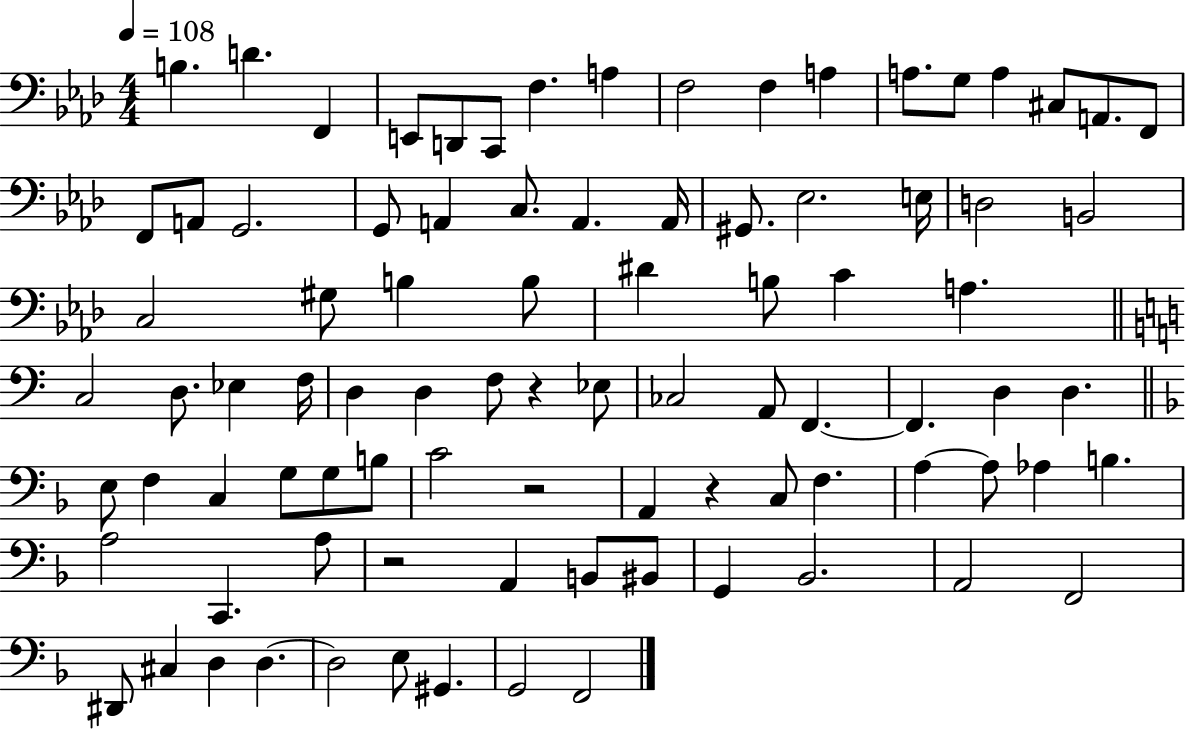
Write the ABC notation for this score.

X:1
T:
M:4/4
L:1/8
Q:1/4=108
K:Ab clef=bass
=B,3 =D3 F,,2 | =E,, =D,, C,, F,3 =A,2 | F,4 F,2 =A,2 | =A,3/2 G, =A,2 ^C, =A,,3/2 F,, |
F,, =A,, G,,6 | G,, =A,,2 C,3/2 =A,,3 =A,,/2 | ^G,,3/2 E,6 =E,/2 | =D,4 =B,,4 |
C,4 ^G, =B,2 =B, | ^D2 =B, C2 =A,3 ||
K:C clef=bass
C,4 D,3/2 _E,2 F,/2 | D,2 D,2 F, z2 _E, | _C,4 A,, F,,3- | F,,3 D,2 D,3 ||
K:F clef=bass
E, F,2 C,2 G, G, =B, | C4 z4 | A,,2 z2 C, F,3 | A,2- A, _A,2 =B,3 |
A,4 C,,3 A, | z4 A,,2 =B,, ^B,, | G,,2 B,,6 | A,,4 F,,4 |
^D,, ^C,2 =D,2 =D,3- | D,4 E, ^G,,3 | G,,4 F,,4 |]